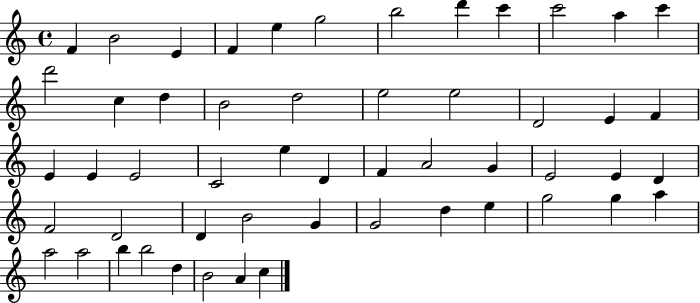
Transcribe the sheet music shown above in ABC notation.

X:1
T:
M:C
L:1/8
K:C
F2 B4 E2 | F2 e2 g4 | b4 d'2 c'2 | c'4 a2 c'2 |
d'4 c2 d2 | B4 d4 | e4 e4 | D4 E2 F2 |
E2 E2 E4 | C4 e2 D2 | F2 A4 G2 | E4 E2 D2 |
F4 D4 | D2 B4 G2 | G4 d2 e2 | g4 g2 a2 |
a4 a4 | b2 b4 d2 | B4 A2 c2 |]